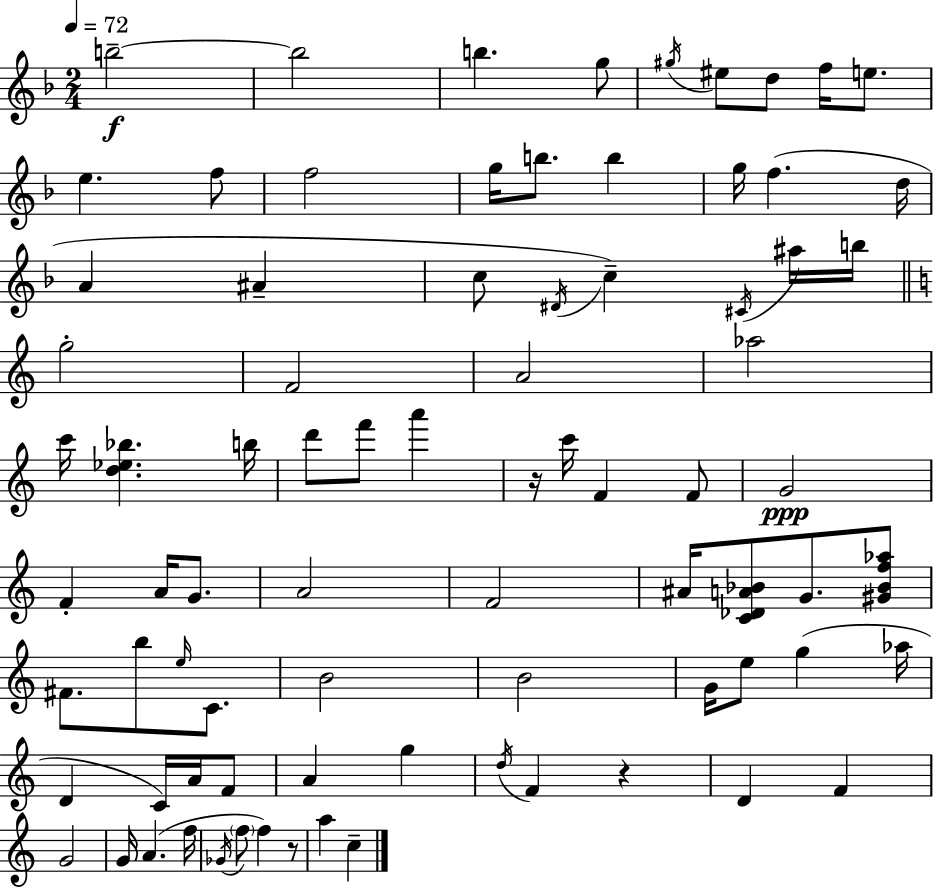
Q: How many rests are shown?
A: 3